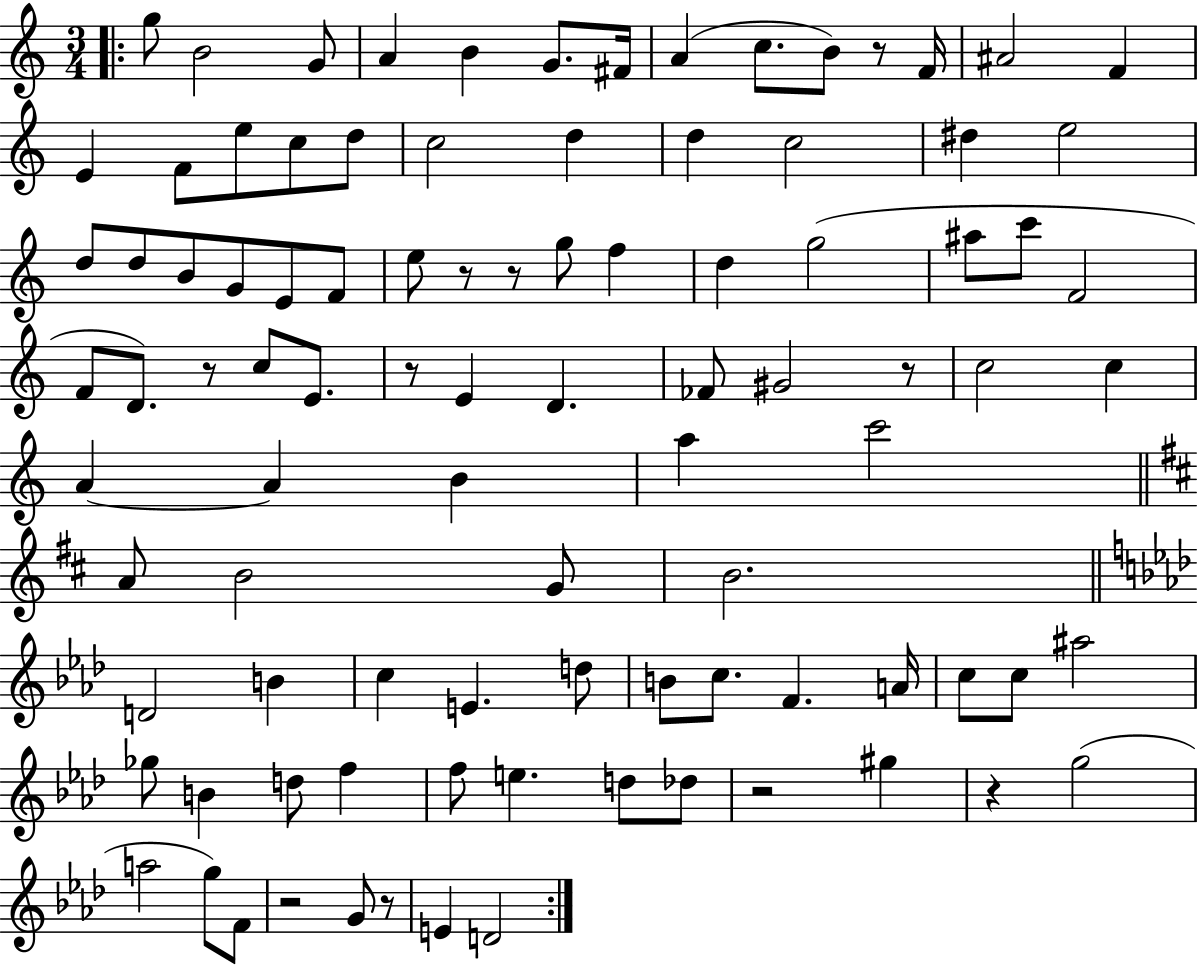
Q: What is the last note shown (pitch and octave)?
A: D4